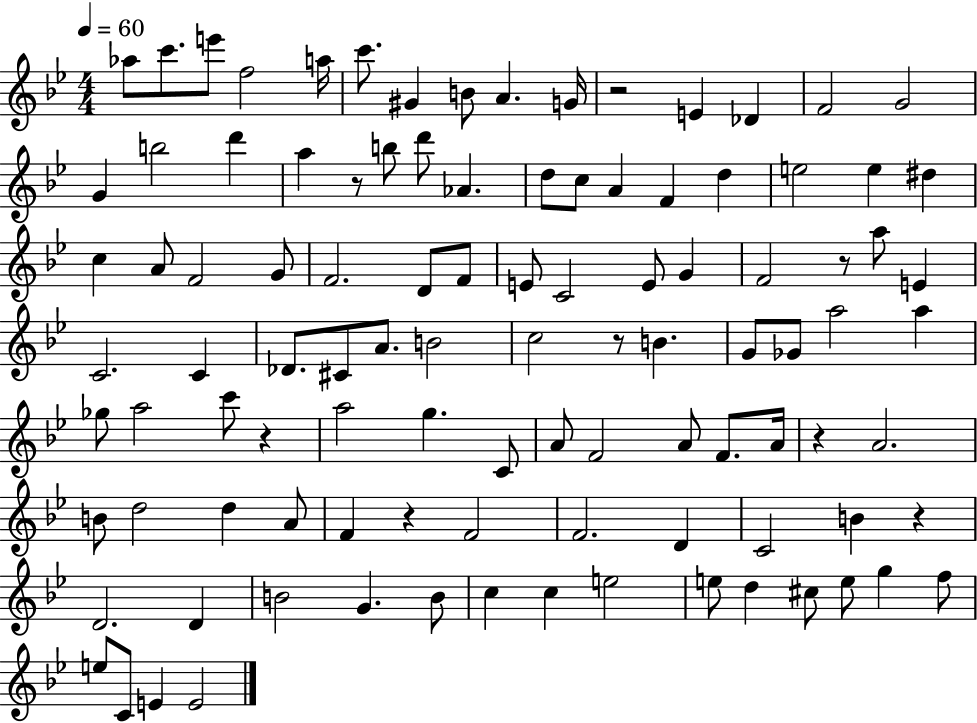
{
  \clef treble
  \numericTimeSignature
  \time 4/4
  \key bes \major
  \tempo 4 = 60
  aes''8 c'''8. e'''8 f''2 a''16 | c'''8. gis'4 b'8 a'4. g'16 | r2 e'4 des'4 | f'2 g'2 | \break g'4 b''2 d'''4 | a''4 r8 b''8 d'''8 aes'4. | d''8 c''8 a'4 f'4 d''4 | e''2 e''4 dis''4 | \break c''4 a'8 f'2 g'8 | f'2. d'8 f'8 | e'8 c'2 e'8 g'4 | f'2 r8 a''8 e'4 | \break c'2. c'4 | des'8. cis'8 a'8. b'2 | c''2 r8 b'4. | g'8 ges'8 a''2 a''4 | \break ges''8 a''2 c'''8 r4 | a''2 g''4. c'8 | a'8 f'2 a'8 f'8. a'16 | r4 a'2. | \break b'8 d''2 d''4 a'8 | f'4 r4 f'2 | f'2. d'4 | c'2 b'4 r4 | \break d'2. d'4 | b'2 g'4. b'8 | c''4 c''4 e''2 | e''8 d''4 cis''8 e''8 g''4 f''8 | \break e''8 c'8 e'4 e'2 | \bar "|."
}